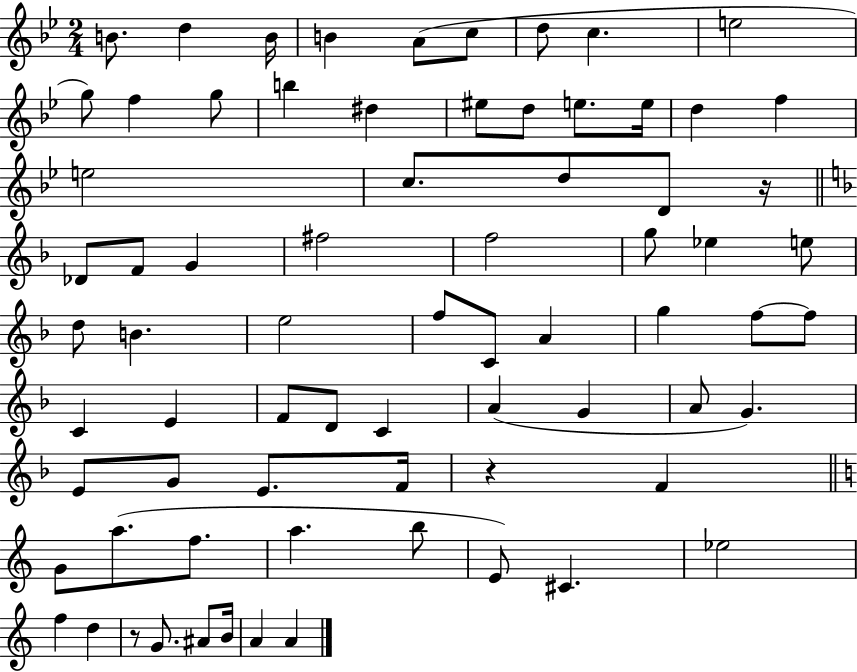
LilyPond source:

{
  \clef treble
  \numericTimeSignature
  \time 2/4
  \key bes \major
  b'8. d''4 b'16 | b'4 a'8( c''8 | d''8 c''4. | e''2 | \break g''8) f''4 g''8 | b''4 dis''4 | eis''8 d''8 e''8. e''16 | d''4 f''4 | \break e''2 | c''8. d''8 d'8 r16 | \bar "||" \break \key f \major des'8 f'8 g'4 | fis''2 | f''2 | g''8 ees''4 e''8 | \break d''8 b'4. | e''2 | f''8 c'8 a'4 | g''4 f''8~ f''8 | \break c'4 e'4 | f'8 d'8 c'4 | a'4( g'4 | a'8 g'4.) | \break e'8 g'8 e'8. f'16 | r4 f'4 | \bar "||" \break \key c \major g'8 a''8.( f''8. | a''4. b''8 | e'8) cis'4. | ees''2 | \break f''4 d''4 | r8 g'8. ais'8 b'16 | a'4 a'4 | \bar "|."
}